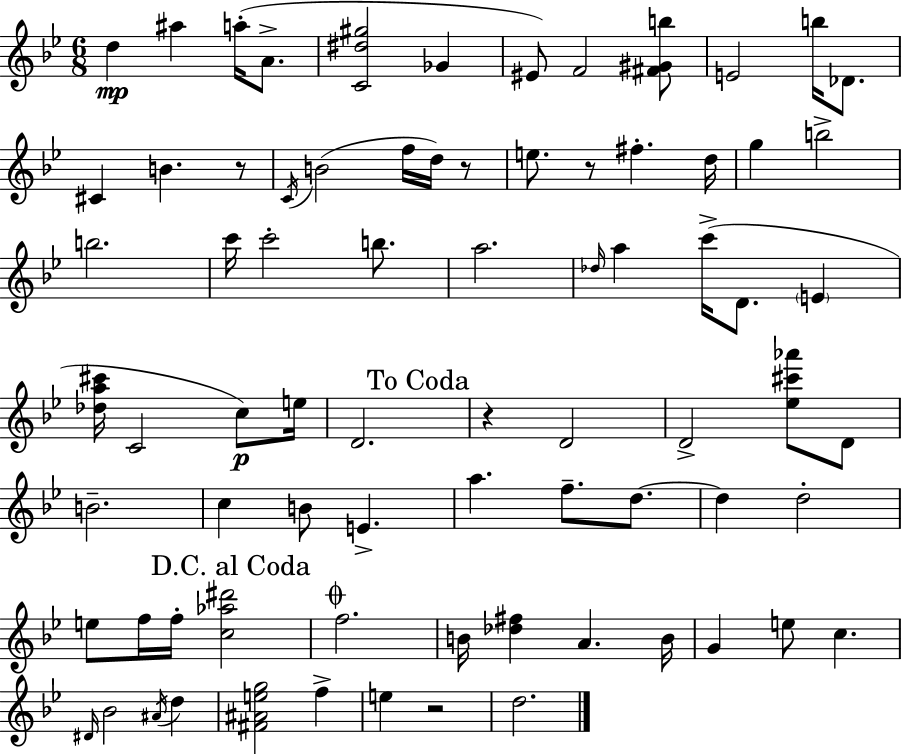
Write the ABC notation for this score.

X:1
T:
M:6/8
L:1/8
K:Bb
!mp!d2 ^a2 (.=a/2 !accent!=A3/2 | [C^d^g]4 _G2 | ^E) F4 [^F^G=b] | =E4 =b/2 _D3/2 |
^C2 =B3 z | {/C/2} (=B4 f/2 d/2) z | =e3/2 z .^f3 d/2 | g2 !accent!=b4 |
=b6 | c'/2 .c'4 =b3/2 | a6 | {_d/2} a2 (!accent!c'/2 =D3/2 =E2 |
[_da^c']/2 =C4 !p!=c) =e/2 | D6 "^To Coda"| z2 D4 | !accent!D4 [e^c'_a'] D |
!tenuto!=B6 | c2 =B !accent!=E3 | a3 !tenuto!f3/2 d3/2- | d2 .d4 |
=e f/2 .f/2 [c_a^d']4 "^D.C. al Coda"| !coda!f6 | =B/2 [_d^f]2 A3 =B/2 | G2 =e c3 |
{^D/2} B4 {/^A/2} =d2 | [^F^A=eg]4 !accent!=f2 | =e2 z4 | d6 |]